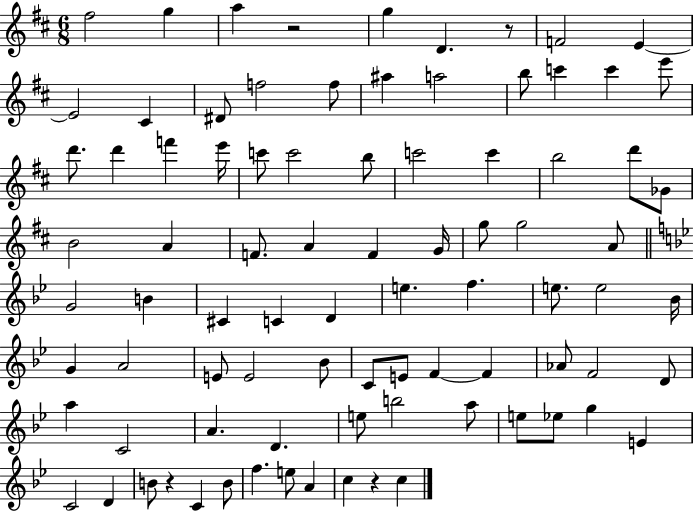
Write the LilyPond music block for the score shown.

{
  \clef treble
  \numericTimeSignature
  \time 6/8
  \key d \major
  fis''2 g''4 | a''4 r2 | g''4 d'4. r8 | f'2 e'4~ | \break e'2 cis'4 | dis'8 f''2 f''8 | ais''4 a''2 | b''8 c'''4 c'''4 e'''8 | \break d'''8. d'''4 f'''4 e'''16 | c'''8 c'''2 b''8 | c'''2 c'''4 | b''2 d'''8 ges'8 | \break b'2 a'4 | f'8. a'4 f'4 g'16 | g''8 g''2 a'8 | \bar "||" \break \key g \minor g'2 b'4 | cis'4 c'4 d'4 | e''4. f''4. | e''8. e''2 bes'16 | \break g'4 a'2 | e'8 e'2 bes'8 | c'8 e'8 f'4~ f'4 | aes'8 f'2 d'8 | \break a''4 c'2 | a'4. d'4. | e''8 b''2 a''8 | e''8 ees''8 g''4 e'4 | \break c'2 d'4 | b'8 r4 c'4 b'8 | f''4. e''8 a'4 | c''4 r4 c''4 | \break \bar "|."
}